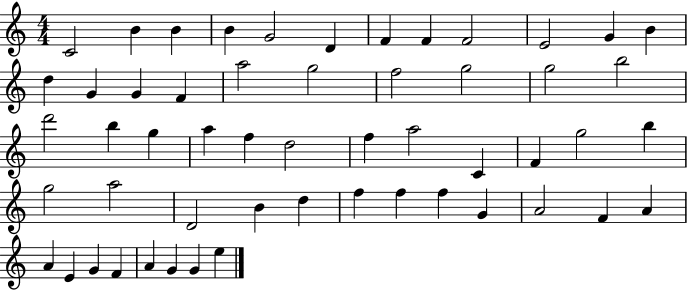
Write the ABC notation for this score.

X:1
T:
M:4/4
L:1/8
K:C
C4 B2 B2 | B2 G4 D2 | F2 F2 F4 | E4 G2 B2 |
d2 G2 G2 F2 | a4 g4 | f4 g4 | g4 b4 |
d'4 b2 g2 | a2 f2 d4 | f2 a4 C2 | F2 g4 b2 |
g4 a4 | D4 B2 d2 | f2 f2 f2 G2 | A4 F2 A2 |
A2 E2 G2 F2 | A2 G2 G2 e2 |]